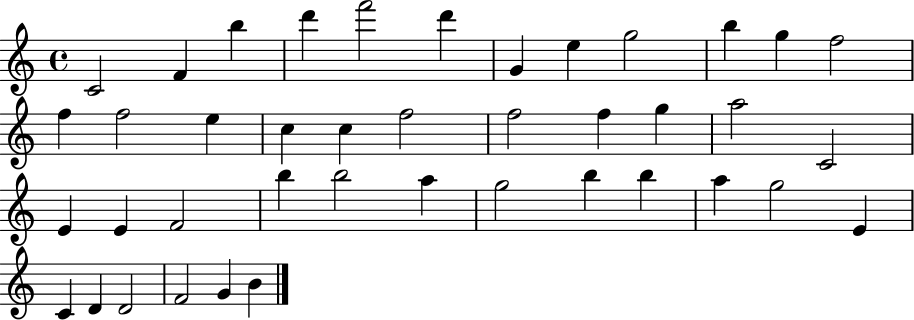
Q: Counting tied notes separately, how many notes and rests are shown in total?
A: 41